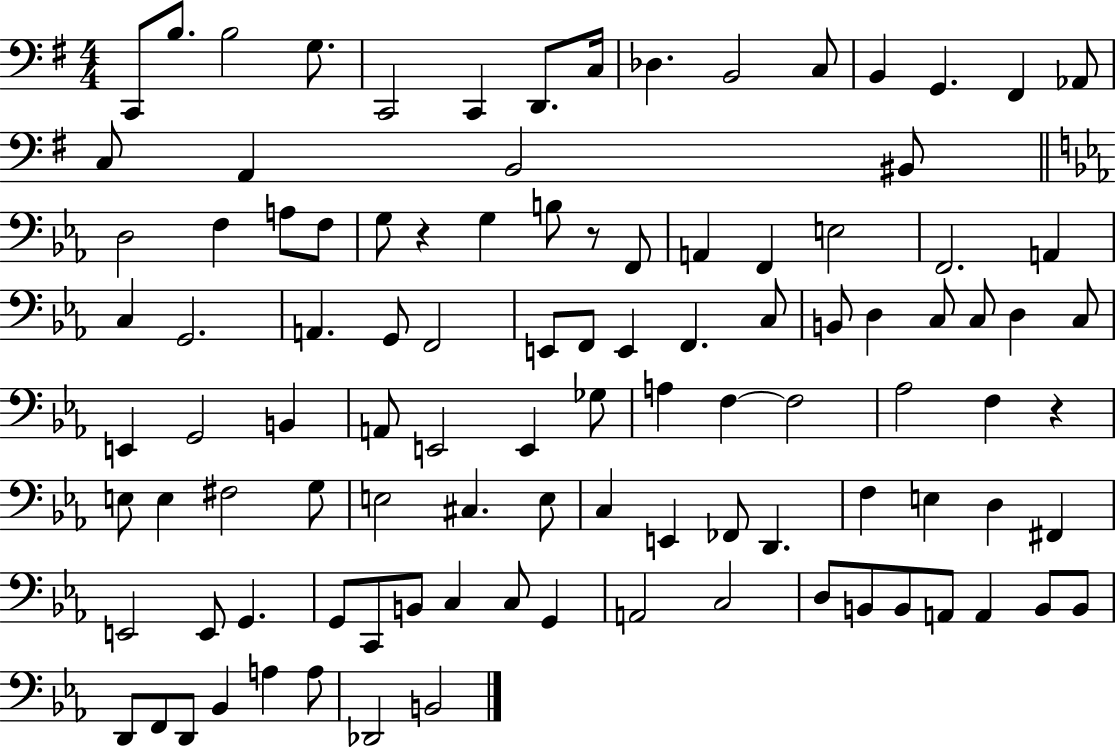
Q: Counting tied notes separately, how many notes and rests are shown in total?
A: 104